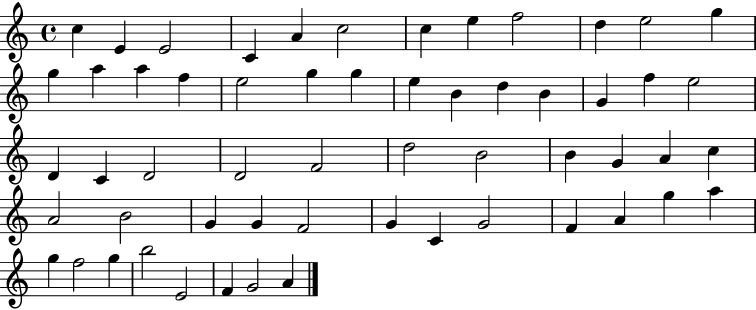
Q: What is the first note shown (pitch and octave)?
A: C5